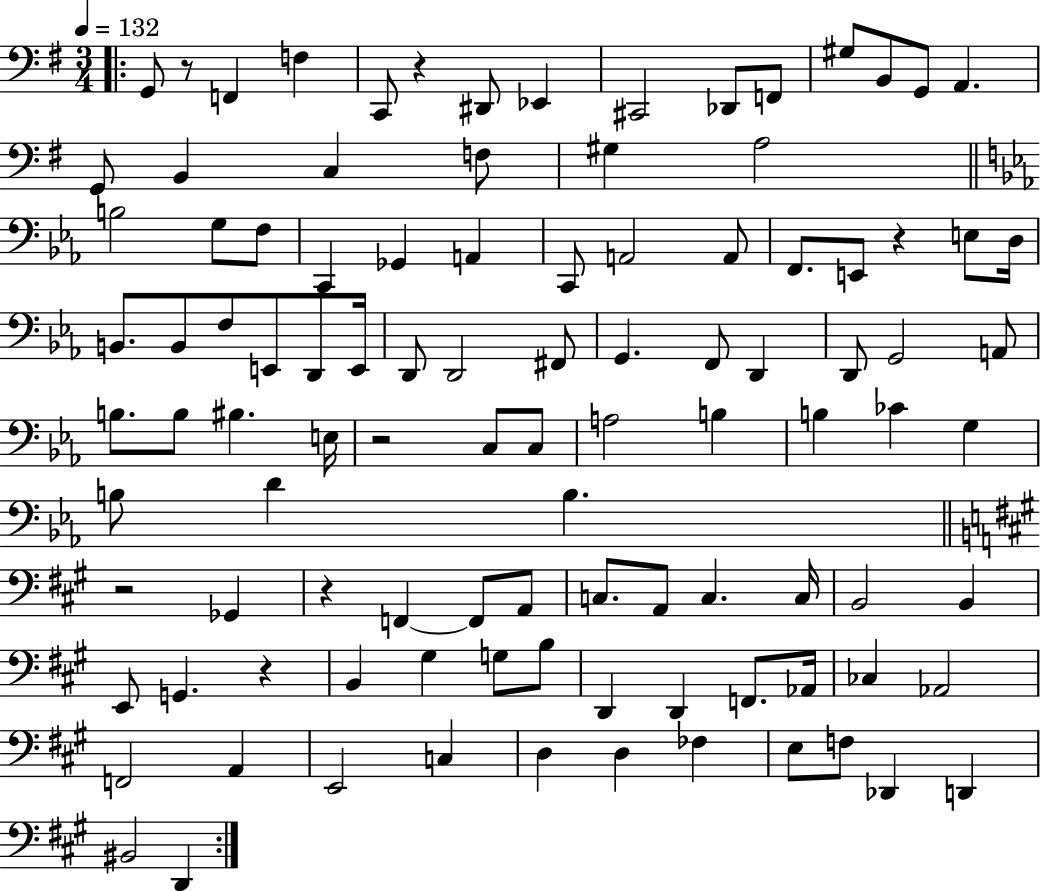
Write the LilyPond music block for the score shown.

{
  \clef bass
  \numericTimeSignature
  \time 3/4
  \key g \major
  \tempo 4 = 132
  \repeat volta 2 { \bar ".|:" g,8 r8 f,4 f4 | c,8 r4 dis,8 ees,4 | cis,2 des,8 f,8 | gis8 b,8 g,8 a,4. | \break g,8 b,4 c4 f8 | gis4 a2 | \bar "||" \break \key c \minor b2 g8 f8 | c,4 ges,4 a,4 | c,8 a,2 a,8 | f,8. e,8 r4 e8 d16 | \break b,8. b,8 f8 e,8 d,8 e,16 | d,8 d,2 fis,8 | g,4. f,8 d,4 | d,8 g,2 a,8 | \break b8. b8 bis4. e16 | r2 c8 c8 | a2 b4 | b4 ces'4 g4 | \break b8 d'4 b4. | \bar "||" \break \key a \major r2 ges,4 | r4 f,4~ f,8 a,8 | c8. a,8 c4. c16 | b,2 b,4 | \break e,8 g,4. r4 | b,4 gis4 g8 b8 | d,4 d,4 f,8. aes,16 | ces4 aes,2 | \break f,2 a,4 | e,2 c4 | d4 d4 fes4 | e8 f8 des,4 d,4 | \break bis,2 d,4 | }
}